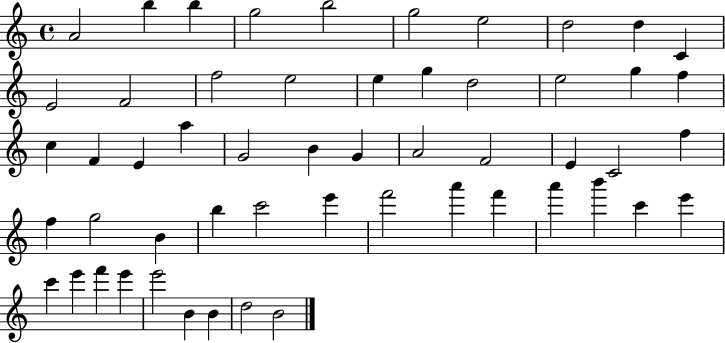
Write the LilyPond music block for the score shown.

{
  \clef treble
  \time 4/4
  \defaultTimeSignature
  \key c \major
  a'2 b''4 b''4 | g''2 b''2 | g''2 e''2 | d''2 d''4 c'4 | \break e'2 f'2 | f''2 e''2 | e''4 g''4 d''2 | e''2 g''4 f''4 | \break c''4 f'4 e'4 a''4 | g'2 b'4 g'4 | a'2 f'2 | e'4 c'2 f''4 | \break f''4 g''2 b'4 | b''4 c'''2 e'''4 | f'''2 a'''4 f'''4 | a'''4 b'''4 c'''4 e'''4 | \break c'''4 e'''4 f'''4 e'''4 | e'''2 b'4 b'4 | d''2 b'2 | \bar "|."
}